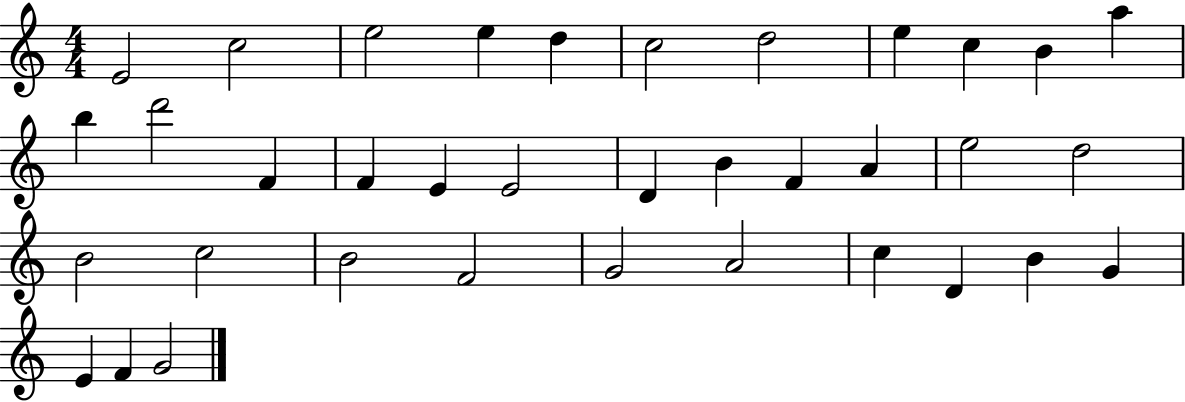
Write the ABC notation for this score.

X:1
T:
M:4/4
L:1/8
K:C
E4 c4 | e4 e2 d2 | c4 d4 | e2 c2 B2 a2 |
b2 d'4 F2 | F2 E2 E4 | D2 B2 F2 A2 | e4 d4 |
B4 c4 | B4 F4 | G4 A4 | c2 D2 B2 G2 |
E2 F2 G4 |]